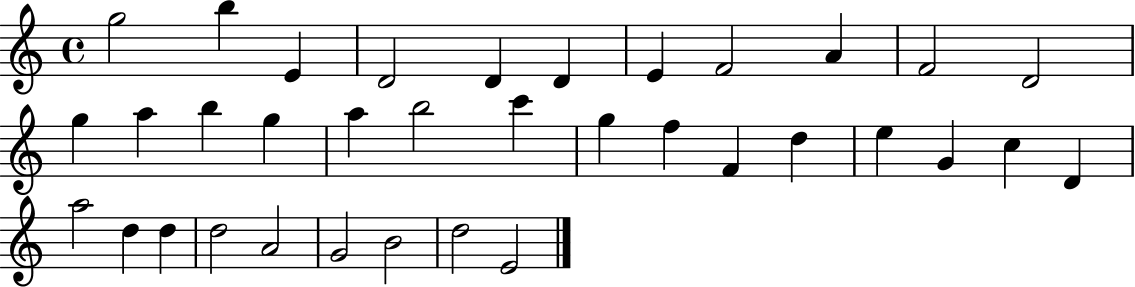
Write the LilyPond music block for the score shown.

{
  \clef treble
  \time 4/4
  \defaultTimeSignature
  \key c \major
  g''2 b''4 e'4 | d'2 d'4 d'4 | e'4 f'2 a'4 | f'2 d'2 | \break g''4 a''4 b''4 g''4 | a''4 b''2 c'''4 | g''4 f''4 f'4 d''4 | e''4 g'4 c''4 d'4 | \break a''2 d''4 d''4 | d''2 a'2 | g'2 b'2 | d''2 e'2 | \break \bar "|."
}